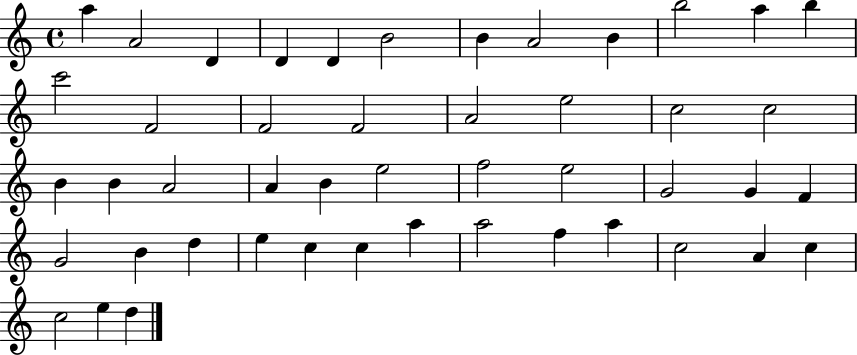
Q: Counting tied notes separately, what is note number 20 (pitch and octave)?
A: C5